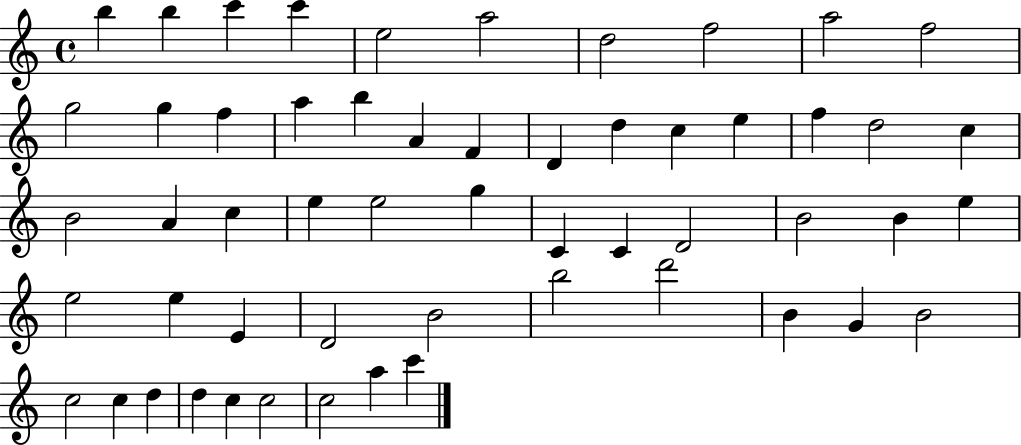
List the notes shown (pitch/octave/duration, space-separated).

B5/q B5/q C6/q C6/q E5/h A5/h D5/h F5/h A5/h F5/h G5/h G5/q F5/q A5/q B5/q A4/q F4/q D4/q D5/q C5/q E5/q F5/q D5/h C5/q B4/h A4/q C5/q E5/q E5/h G5/q C4/q C4/q D4/h B4/h B4/q E5/q E5/h E5/q E4/q D4/h B4/h B5/h D6/h B4/q G4/q B4/h C5/h C5/q D5/q D5/q C5/q C5/h C5/h A5/q C6/q